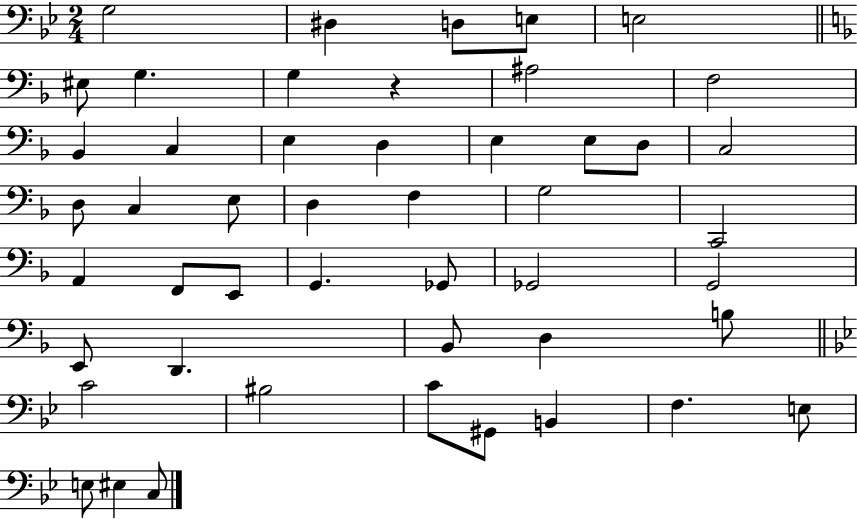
G3/h D#3/q D3/e E3/e E3/h E#3/e G3/q. G3/q R/q A#3/h F3/h Bb2/q C3/q E3/q D3/q E3/q E3/e D3/e C3/h D3/e C3/q E3/e D3/q F3/q G3/h C2/h A2/q F2/e E2/e G2/q. Gb2/e Gb2/h G2/h E2/e D2/q. Bb2/e D3/q B3/e C4/h B#3/h C4/e G#2/e B2/q F3/q. E3/e E3/e E#3/q C3/e